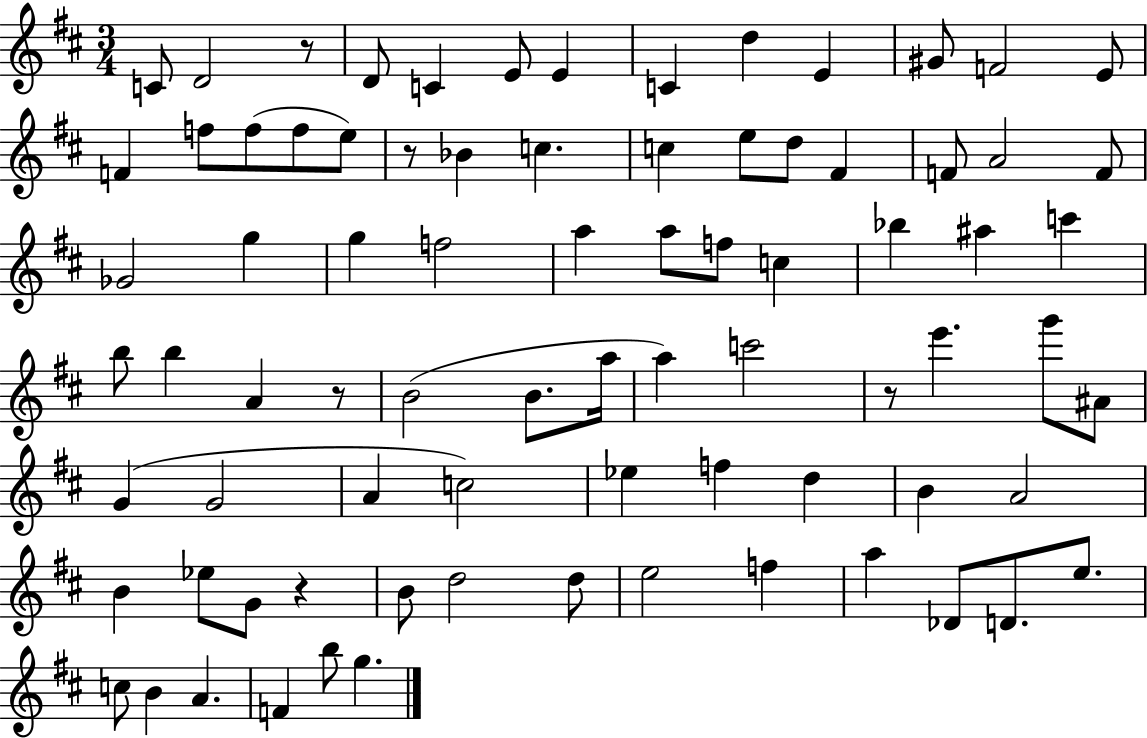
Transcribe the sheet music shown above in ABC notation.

X:1
T:
M:3/4
L:1/8
K:D
=C D4 z | D =C2 E E2 | =C2 d2 E2 | ^G =F4 E |
=F2 =f (=f =f e) | z _B2 =c3 | =c2 e d F2 | =F A4 =F |
_G4 =g2 | g2 =f4 | a2 a =f =c2 | _b2 ^a2 =c'2 |
b b2 A2 z | (B4 B3/2 a/2 | a2) =c'4 | z e'3 g' ^A |
(G2 G4 | A2 =c4) | _e2 =f2 d2 | B2 A4 |
B2 _e G z2 | B d4 d | e4 =f2 | a2 _D =D3/2 e3/2 |
=c B2 A3 | =F2 b g3 |]